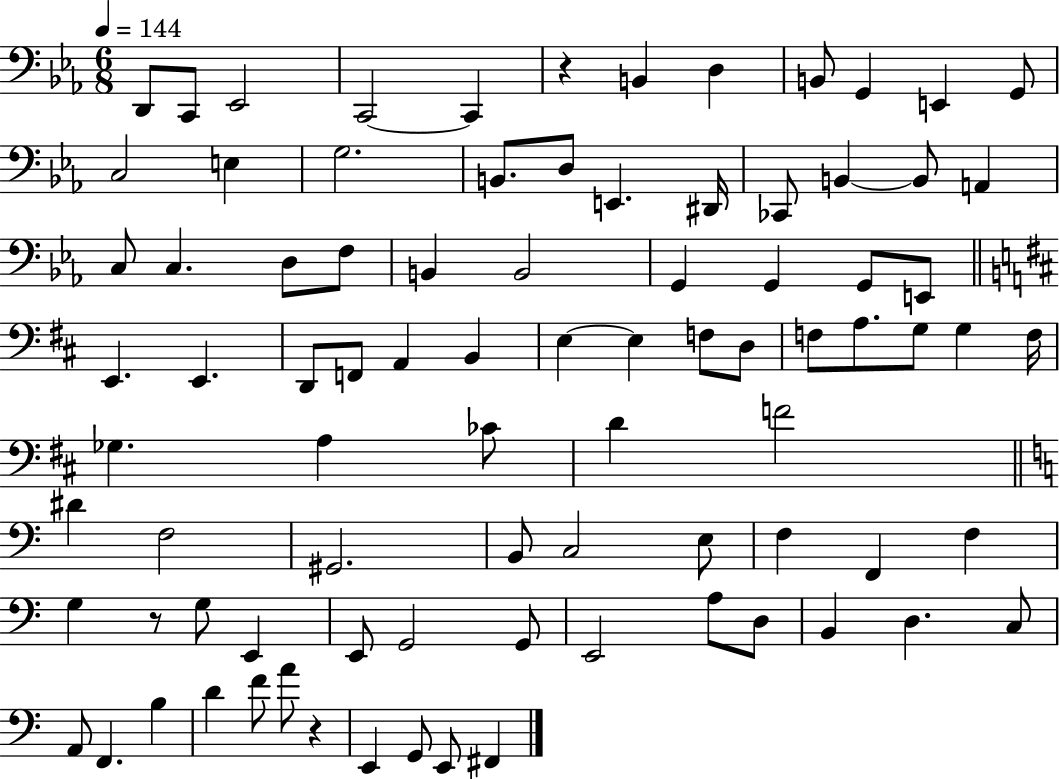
D2/e C2/e Eb2/h C2/h C2/q R/q B2/q D3/q B2/e G2/q E2/q G2/e C3/h E3/q G3/h. B2/e. D3/e E2/q. D#2/s Cb2/e B2/q B2/e A2/q C3/e C3/q. D3/e F3/e B2/q B2/h G2/q G2/q G2/e E2/e E2/q. E2/q. D2/e F2/e A2/q B2/q E3/q E3/q F3/e D3/e F3/e A3/e. G3/e G3/q F3/s Gb3/q. A3/q Cb4/e D4/q F4/h D#4/q F3/h G#2/h. B2/e C3/h E3/e F3/q F2/q F3/q G3/q R/e G3/e E2/q E2/e G2/h G2/e E2/h A3/e D3/e B2/q D3/q. C3/e A2/e F2/q. B3/q D4/q F4/e A4/e R/q E2/q G2/e E2/e F#2/q